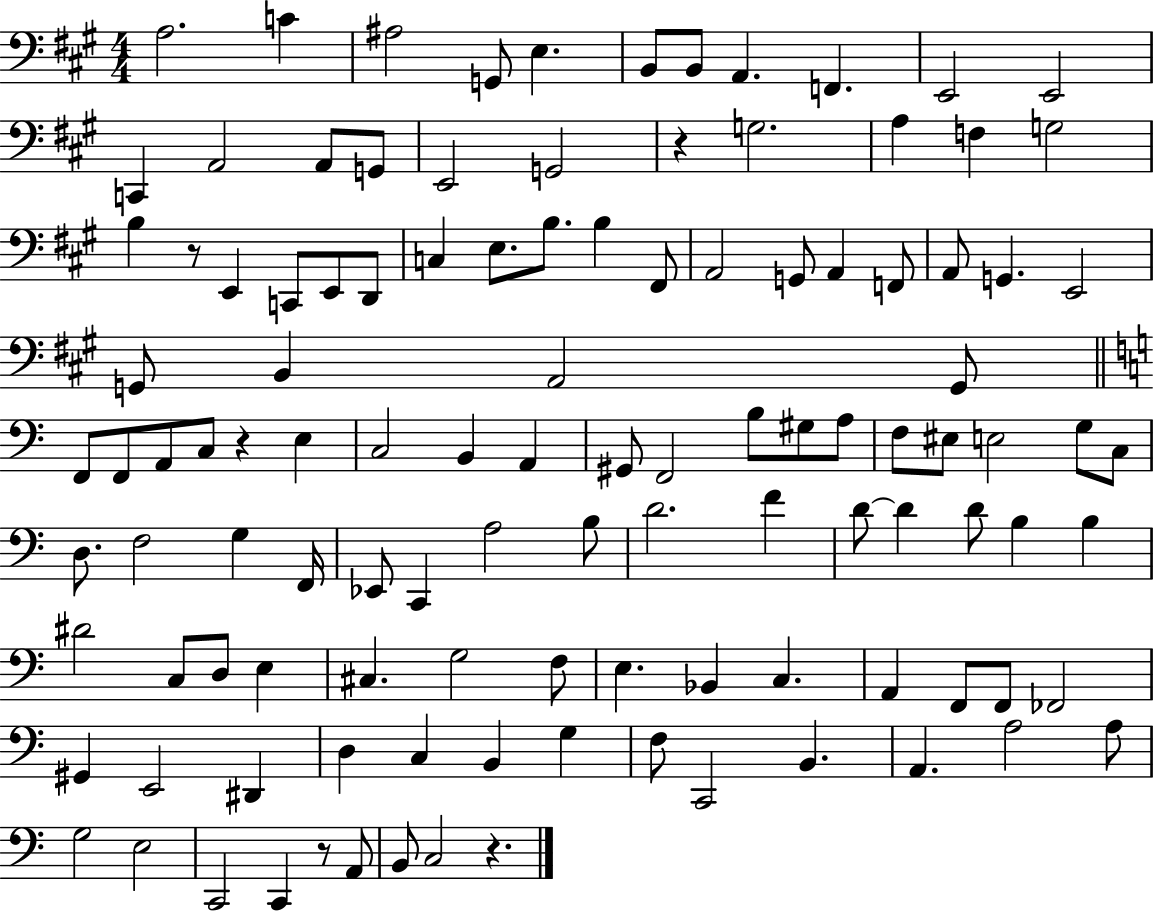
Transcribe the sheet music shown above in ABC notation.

X:1
T:
M:4/4
L:1/8
K:A clef=bass
A,6 =C2 | ^A,4 =G,, E,3 | B,, B,, A,,3 =F,,3 | E,,4 E,,4 |
=C,,2 A,,4 A,, =G,, | E,,4 =G,,4 | z2 =G,6 | A,2 =F,2 =G,4 |
B,2 z E,,2 =C,, E,, D,, | =C,2 E,3/2 B,3/2 B,2 F,, | A,,4 =G,, A,,2 =F,, | A,, =G,,3 E,,4 |
=G,, B,,2 A,,4 =G,, ||
K:C clef=bass
F,, F,, A,, C, z2 E,2 | C,4 B,,2 A,,2 | ^G,, F,,4 B, ^G, A, | F, ^E, =E,4 G, C, |
D,3/2 F,4 G,2 F,,/2 | _E,, C,,2 A,4 B, | D6 F2 | D- D2 D B,2 B,2 |
^D4 C, =D, E,2 | ^C,3 G,4 F, | E,3 _B,,2 C,3 | A,,2 F,, F,, _F,,4 |
^G,,2 E,,4 ^D,,2 | D,2 C,2 B,,2 G,2 | F, C,,4 B,,3 | A,,3 A,4 A, |
G,4 E,4 | C,,4 C,,2 z A,, | B,, C,4 z3 |]